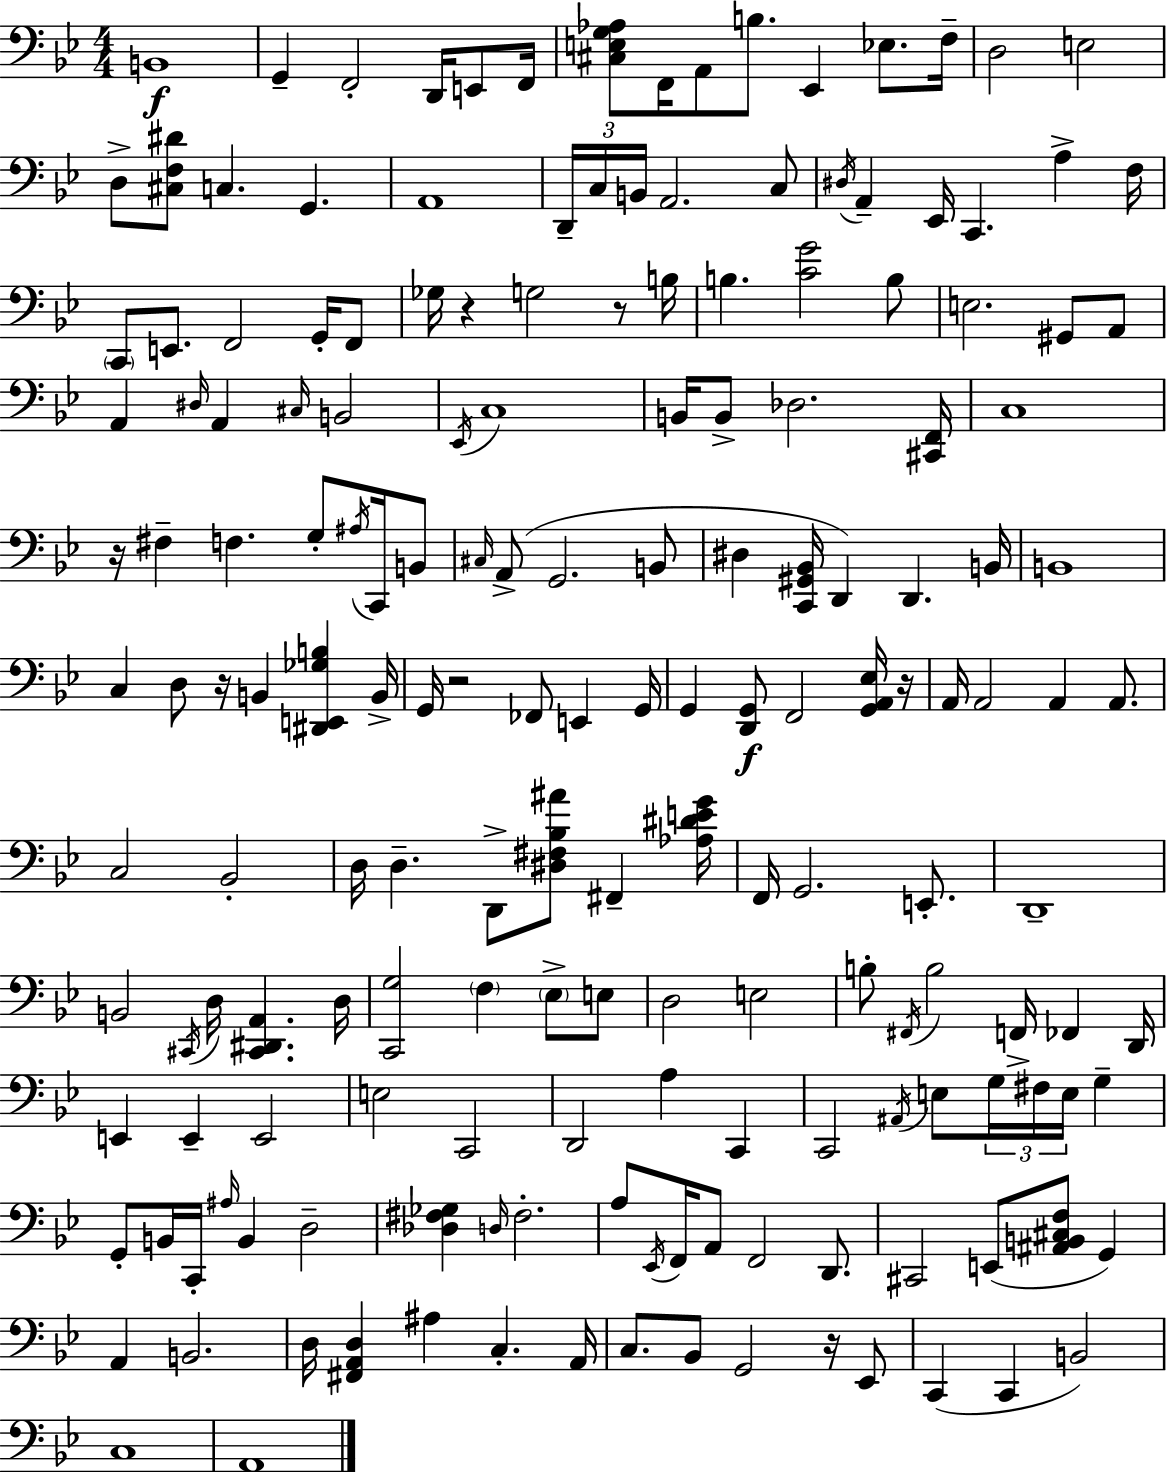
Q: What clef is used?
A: bass